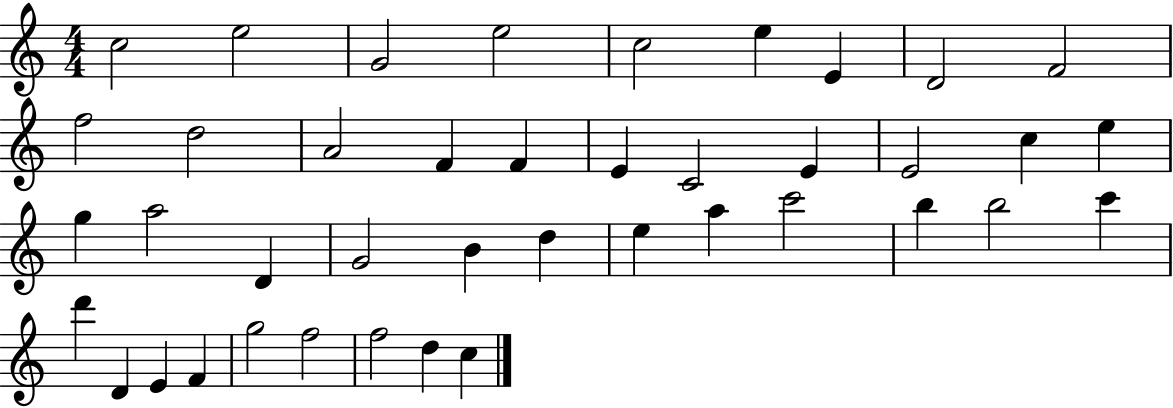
C5/h E5/h G4/h E5/h C5/h E5/q E4/q D4/h F4/h F5/h D5/h A4/h F4/q F4/q E4/q C4/h E4/q E4/h C5/q E5/q G5/q A5/h D4/q G4/h B4/q D5/q E5/q A5/q C6/h B5/q B5/h C6/q D6/q D4/q E4/q F4/q G5/h F5/h F5/h D5/q C5/q